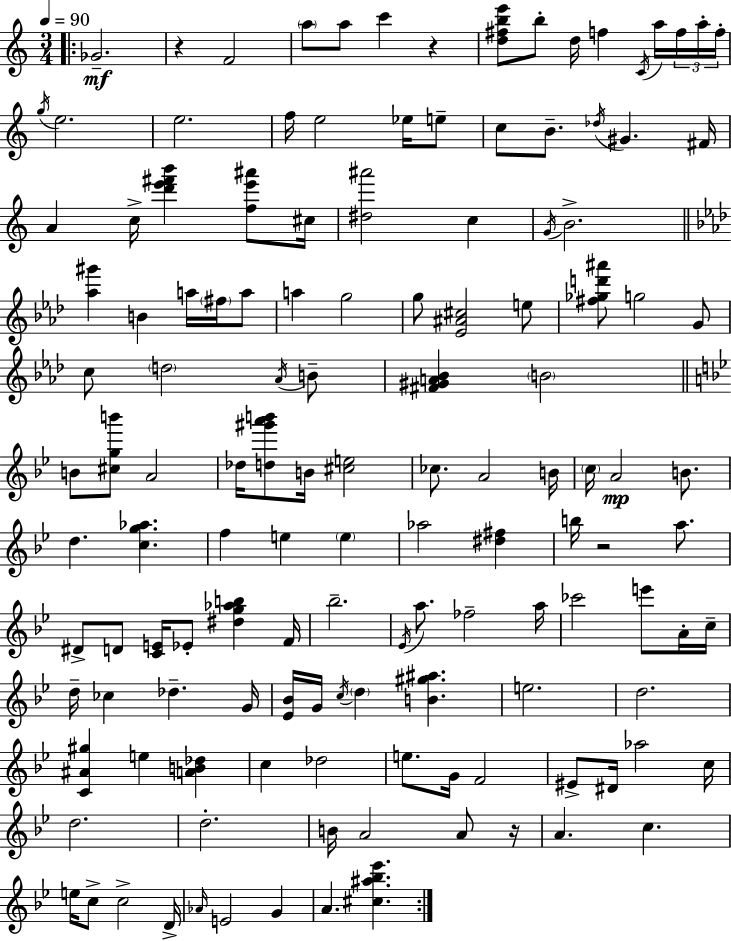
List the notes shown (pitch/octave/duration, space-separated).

Gb4/h. R/q F4/h A5/e A5/e C6/q R/q [D5,F#5,B5,E6]/e B5/e D5/s F5/q {C4/s} A5/s 3(F5/s A5/s F5/s) {G5/s} E5/h. E5/h. F5/s E5/h Eb5/s E5/e C5/e B4/e. {Db5/s} G#4/q. F#4/s A4/q C5/s [D6,E6,F#6,B6]/q [F5,E6,A#6]/e C#5/s [D#5,A#6]/h C5/q {G4/s} B4/h. [Ab5,G#6]/q B4/q A5/s F#5/s A5/e A5/q G5/h G5/e [Eb4,A#4,C#5]/h E5/e [F#5,Gb5,D6,A#6]/e G5/h G4/e C5/e D5/h {Ab4/s} B4/e [F#4,G#4,A4,Bb4]/q B4/h B4/e [C#5,G5,B6]/e A4/h Db5/s [D5,G#6,A6,B6]/e B4/s [C#5,E5]/h Cb5/e. A4/h B4/s C5/s A4/h B4/e. D5/q. [C5,G5,Ab5]/q. F5/q E5/q E5/q Ab5/h [D#5,F#5]/q B5/s R/h A5/e. D#4/e D4/e [C4,E4]/s Eb4/e [D#5,G5,Ab5,B5]/q F4/s Bb5/h. {Eb4/s} A5/e. Fb5/h A5/s Cb6/h E6/e A4/s C5/s D5/s Cb5/q Db5/q. G4/s [Eb4,Bb4]/s G4/s {C5/s} D5/q [B4,G#5,A#5]/q. E5/h. D5/h. [C4,A#4,G#5]/q E5/q [A4,B4,Db5]/q C5/q Db5/h E5/e. G4/s F4/h E#4/e D#4/s Ab5/h C5/s D5/h. D5/h. B4/s A4/h A4/e R/s A4/q. C5/q. E5/s C5/e C5/h D4/s {Ab4/s} E4/h G4/q A4/q. [C#5,A#5,Bb5,Eb6]/q.